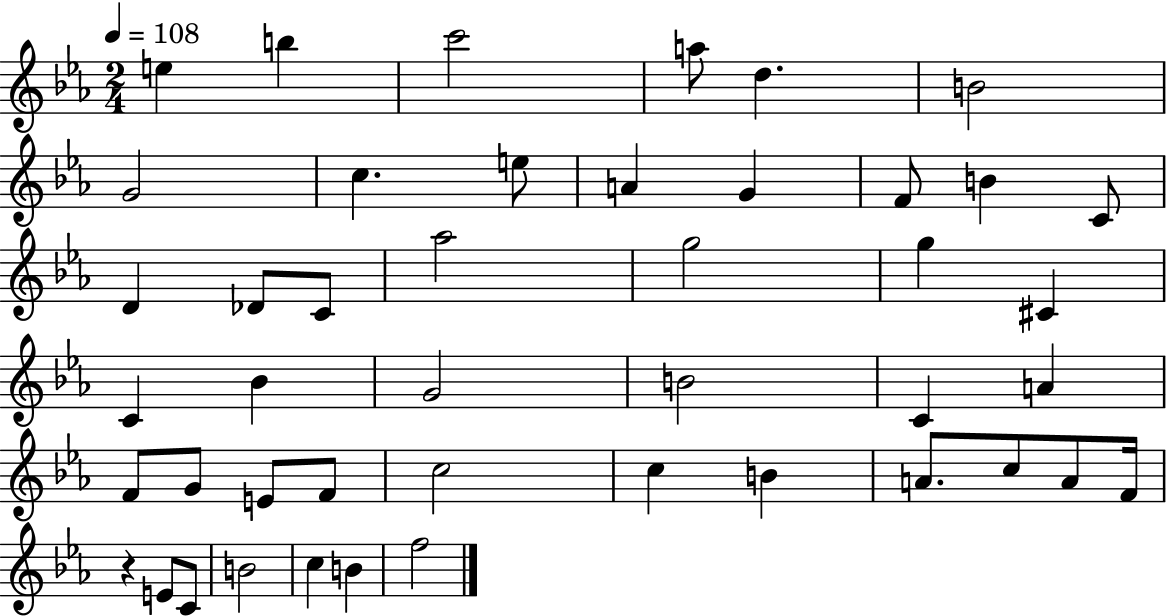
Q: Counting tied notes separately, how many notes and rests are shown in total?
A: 45